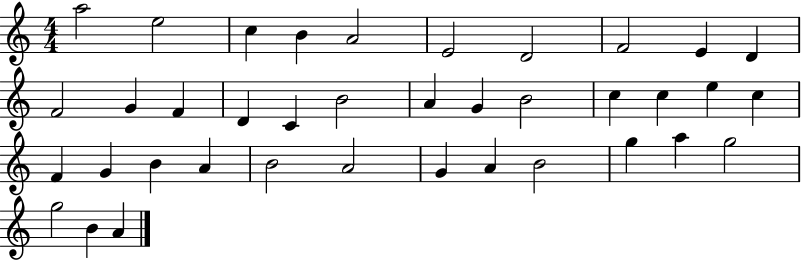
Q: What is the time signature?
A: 4/4